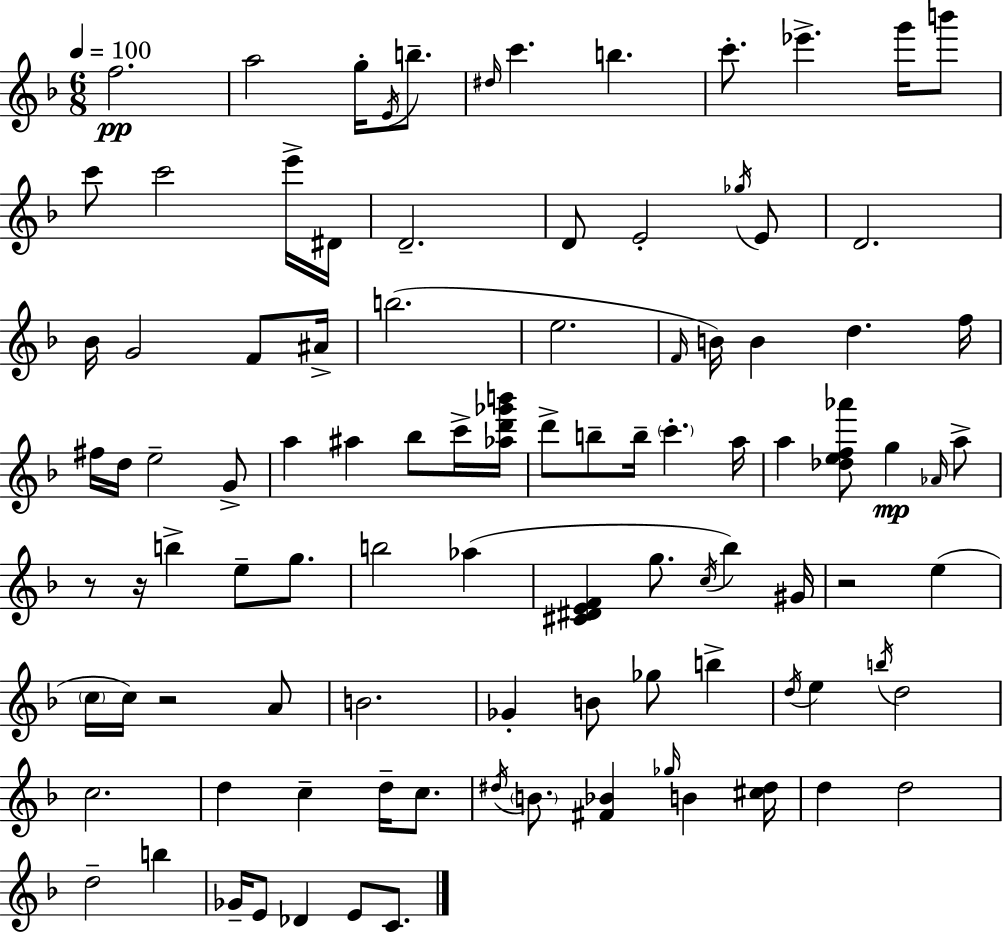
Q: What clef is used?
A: treble